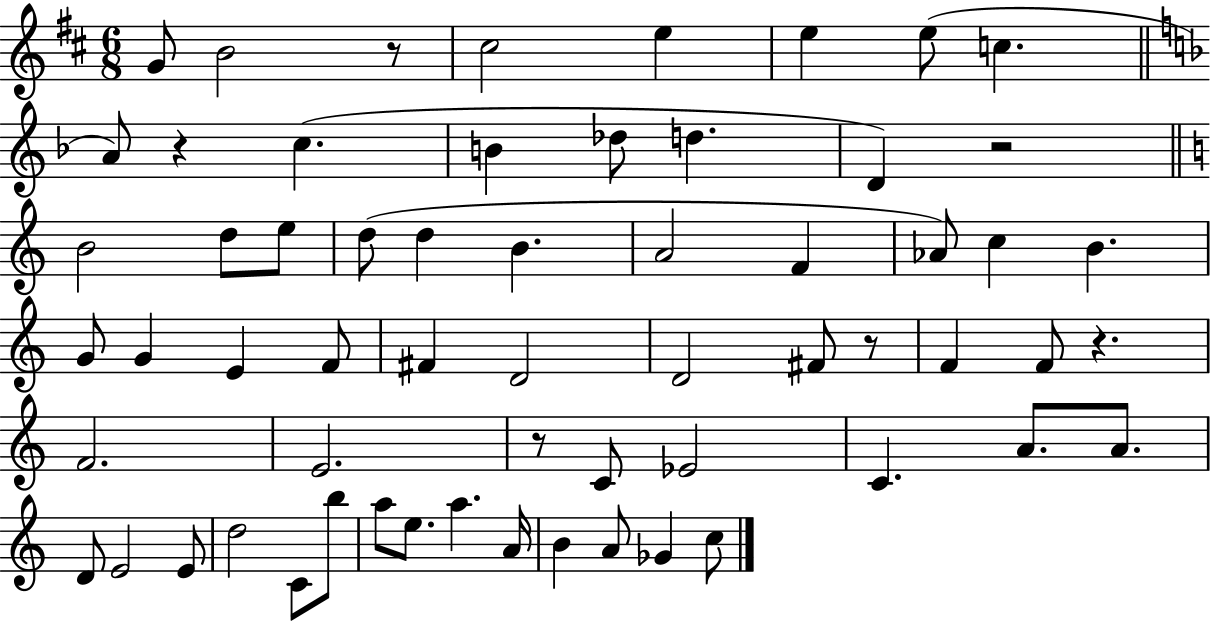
{
  \clef treble
  \numericTimeSignature
  \time 6/8
  \key d \major
  g'8 b'2 r8 | cis''2 e''4 | e''4 e''8( c''4. | \bar "||" \break \key f \major a'8) r4 c''4.( | b'4 des''8 d''4. | d'4) r2 | \bar "||" \break \key c \major b'2 d''8 e''8 | d''8( d''4 b'4. | a'2 f'4 | aes'8) c''4 b'4. | \break g'8 g'4 e'4 f'8 | fis'4 d'2 | d'2 fis'8 r8 | f'4 f'8 r4. | \break f'2. | e'2. | r8 c'8 ees'2 | c'4. a'8. a'8. | \break d'8 e'2 e'8 | d''2 c'8 b''8 | a''8 e''8. a''4. a'16 | b'4 a'8 ges'4 c''8 | \break \bar "|."
}